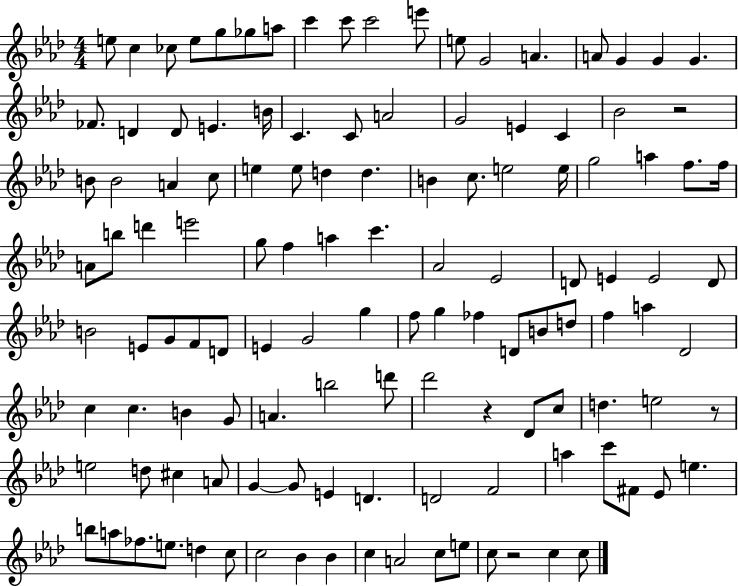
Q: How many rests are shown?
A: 4